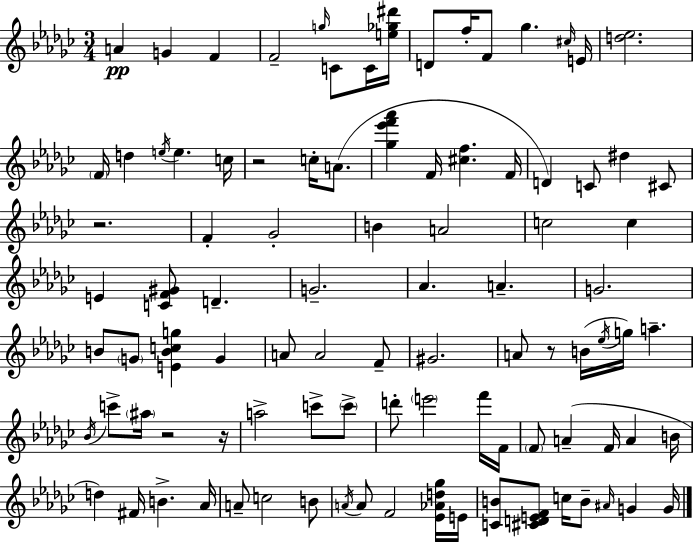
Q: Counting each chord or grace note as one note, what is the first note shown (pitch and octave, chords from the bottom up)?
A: A4